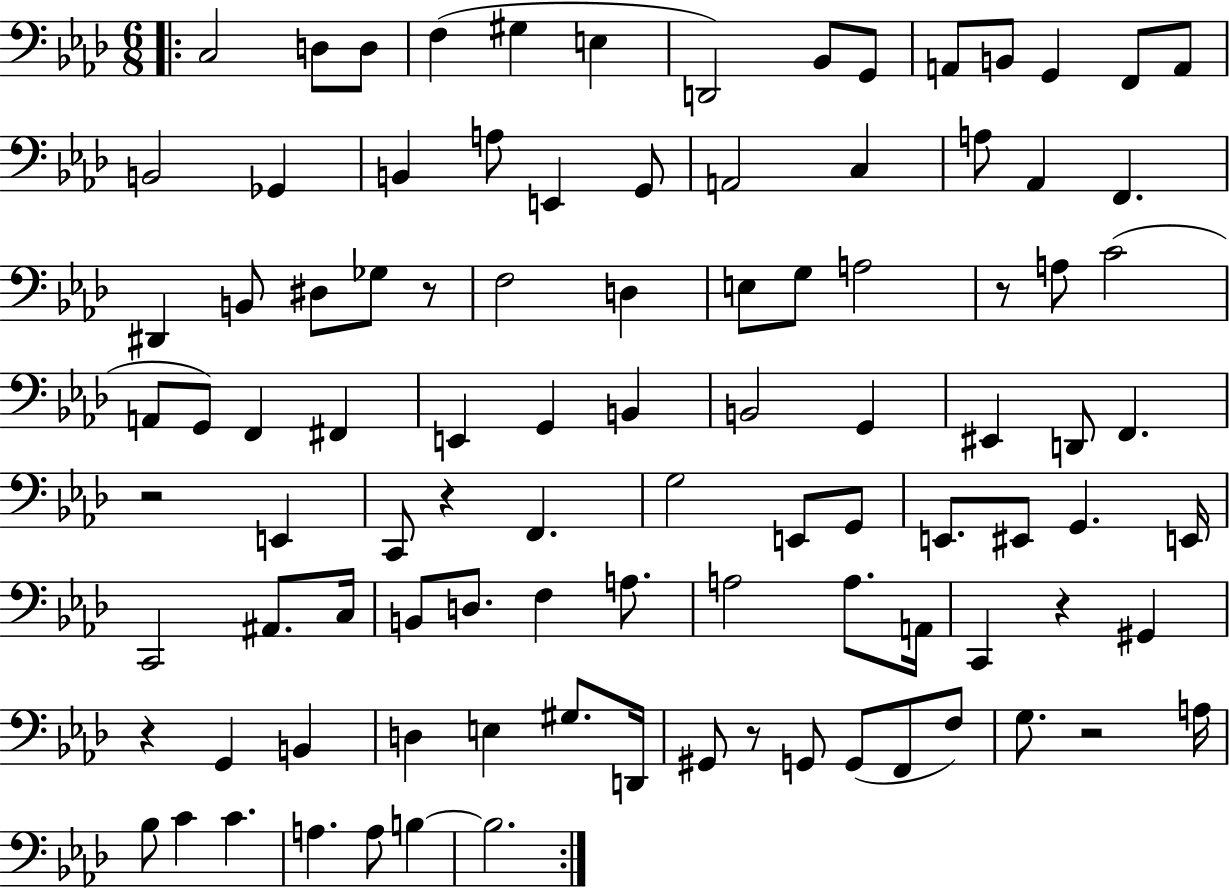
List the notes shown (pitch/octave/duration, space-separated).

C3/h D3/e D3/e F3/q G#3/q E3/q D2/h Bb2/e G2/e A2/e B2/e G2/q F2/e A2/e B2/h Gb2/q B2/q A3/e E2/q G2/e A2/h C3/q A3/e Ab2/q F2/q. D#2/q B2/e D#3/e Gb3/e R/e F3/h D3/q E3/e G3/e A3/h R/e A3/e C4/h A2/e G2/e F2/q F#2/q E2/q G2/q B2/q B2/h G2/q E#2/q D2/e F2/q. R/h E2/q C2/e R/q F2/q. G3/h E2/e G2/e E2/e. E#2/e G2/q. E2/s C2/h A#2/e. C3/s B2/e D3/e. F3/q A3/e. A3/h A3/e. A2/s C2/q R/q G#2/q R/q G2/q B2/q D3/q E3/q G#3/e. D2/s G#2/e R/e G2/e G2/e F2/e F3/e G3/e. R/h A3/s Bb3/e C4/q C4/q. A3/q. A3/e B3/q B3/h.